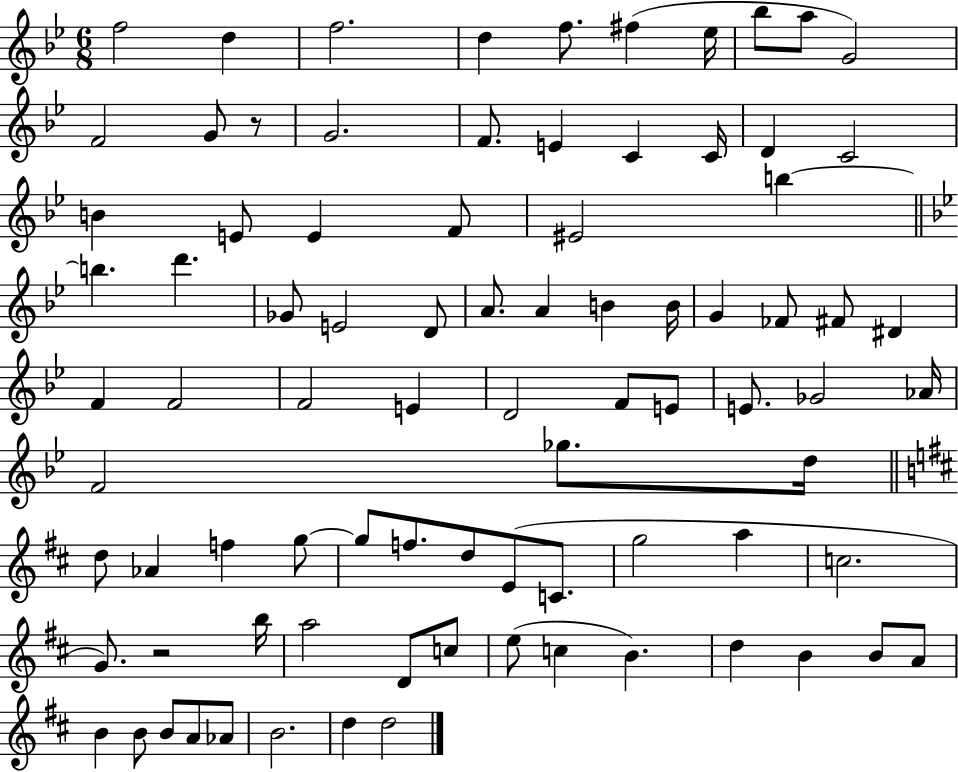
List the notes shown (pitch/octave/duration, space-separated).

F5/h D5/q F5/h. D5/q F5/e. F#5/q Eb5/s Bb5/e A5/e G4/h F4/h G4/e R/e G4/h. F4/e. E4/q C4/q C4/s D4/q C4/h B4/q E4/e E4/q F4/e E#4/h B5/q B5/q. D6/q. Gb4/e E4/h D4/e A4/e. A4/q B4/q B4/s G4/q Fb4/e F#4/e D#4/q F4/q F4/h F4/h E4/q D4/h F4/e E4/e E4/e. Gb4/h Ab4/s F4/h Gb5/e. D5/s D5/e Ab4/q F5/q G5/e G5/e F5/e. D5/e E4/e C4/e. G5/h A5/q C5/h. G4/e. R/h B5/s A5/h D4/e C5/e E5/e C5/q B4/q. D5/q B4/q B4/e A4/e B4/q B4/e B4/e A4/e Ab4/e B4/h. D5/q D5/h